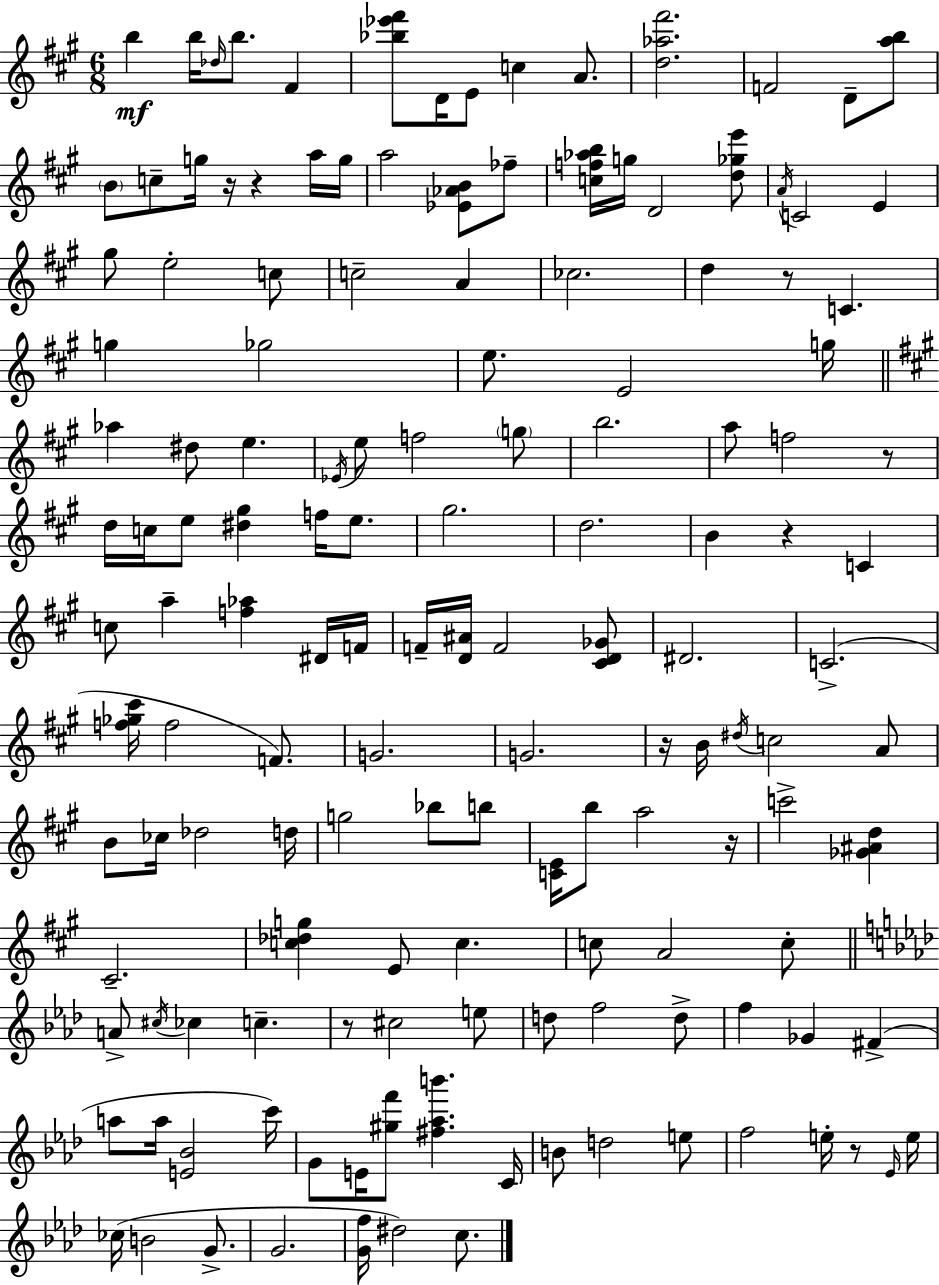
{
  \clef treble
  \numericTimeSignature
  \time 6/8
  \key a \major
  b''4\mf b''16 \grace { des''16 } b''8. fis'4 | <bes'' ees''' fis'''>8 d'16 e'8 c''4 a'8. | <d'' aes'' fis'''>2. | f'2 d'8-- <a'' b''>8 | \break \parenthesize b'8 c''8-- g''16 r16 r4 a''16 g''16 | a''2 <ees' aes' b'>8 fes''8-- | <c'' f'' aes'' b''>16 g''16 d'2 <d'' ges'' e'''>8 | \acciaccatura { a'16 } c'2 e'4 | \break gis''8 e''2-. c''8 | c''2-- a'4 | ces''2. | d''4 r8 c'4. | \break g''4 ges''2 | e''8. e'2 g''16 | \bar "||" \break \key a \major aes''4 dis''8 e''4. | \acciaccatura { ees'16 } e''8 f''2 \parenthesize g''8 | b''2. | a''8 f''2 r8 | \break d''16 c''16 e''8 <dis'' gis''>4 f''16 e''8. | gis''2. | d''2. | b'4 r4 c'4 | \break c''8 a''4-- <f'' aes''>4 dis'16 f'16 | f'16-- <d' ais'>16 f'2 <cis' d' ges'>8 | dis'2. | c'2.->( | \break <f'' ges'' cis'''>16 f''2 f'8.) | g'2. | g'2. | r16 b'16 \acciaccatura { dis''16 } c''2 a'8 | \break b'8 ces''16 des''2 d''16 | g''2 bes''8 b''8 | <c' e'>16 b''8 a''2 r16 | c'''2-> <ges' ais' d''>4 | \break cis'2.-- | <c'' des'' g''>4 e'8 c''4. | c''8 a'2 c''8-. | \bar "||" \break \key f \minor a'8-> \acciaccatura { cis''16 } ces''4 c''4.-- | r8 cis''2 e''8 | d''8 f''2 d''8-> | f''4 ges'4 fis'4->( | \break a''8 a''16 <e' bes'>2 c'''16) | g'8 e'16 <gis'' f'''>8 <fis'' aes'' b'''>4. c'16 | b'8 d''2 e''8 | f''2 e''16-. r8 \grace { ees'16 } e''16 | \break ces''16( b'2 g'8.-> | g'2. | <g' f''>16 dis''2) c''8. | \bar "|."
}